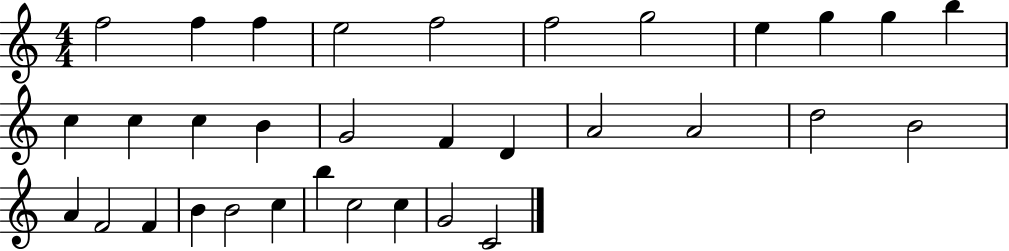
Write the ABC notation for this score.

X:1
T:
M:4/4
L:1/8
K:C
f4 f2 f2 | e4 f4 | f4 g4 | e2 g2 g2 b2 |
c2 c2 c2 B2 | G4 F2 D2 | A4 A4 | d4 B4 |
A2 F4 F2 | B2 B4 c2 | b2 c4 c2 | G4 C4 |]